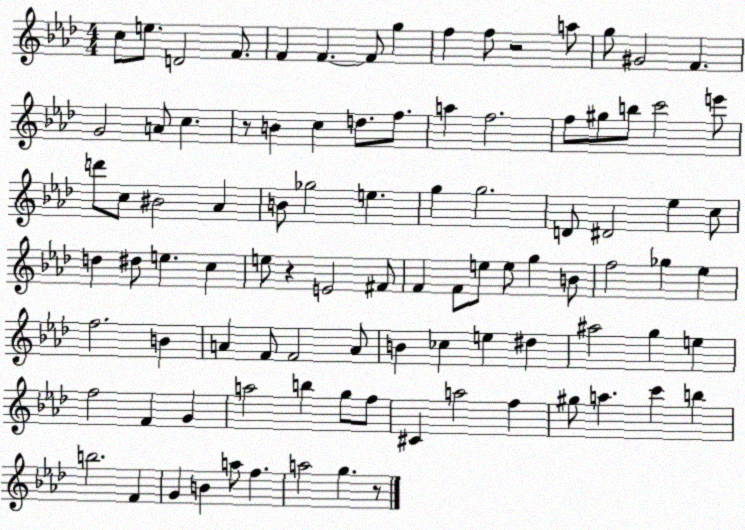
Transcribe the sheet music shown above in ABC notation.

X:1
T:
M:4/4
L:1/8
K:Ab
c =e3/2 =D4 F3/2 | F2 F3- F g2 | f2 f z4 =a | g ^G4 F3 |
G4 =A c3 | z =B2 c2 =d3/2 f3/2 | =a2 f6 | f ^g =b c'4 =e' |
=d' c ^B4 A2 | =B _g4 =e3 | g2 g6 | =D ^D4 e2 c |
=d2 ^d =e3 c2 | =e z2 =E4 ^F | F2 F =e =e g2 =B | f4 _g2 e2 |
f6 =B2 | =A2 F F4 =A | =B2 _c2 =e2 ^d2 | ^a4 g2 =e2 |
f4 F2 G2 | =a4 =b2 g f | ^C2 =a4 f2 | ^g =a3 c'2 =b2 |
=b6 F2 | G2 =B2 =a f3 | =a4 g3 z |]